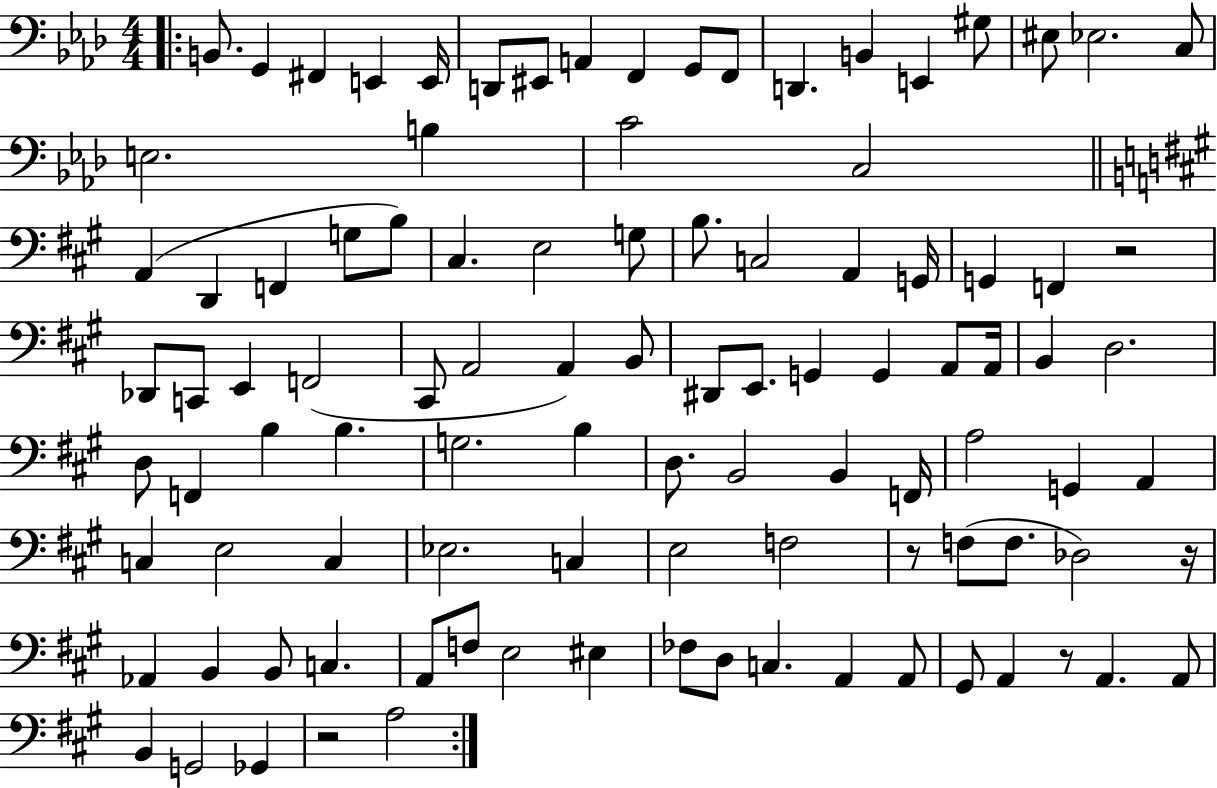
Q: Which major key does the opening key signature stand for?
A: Ab major